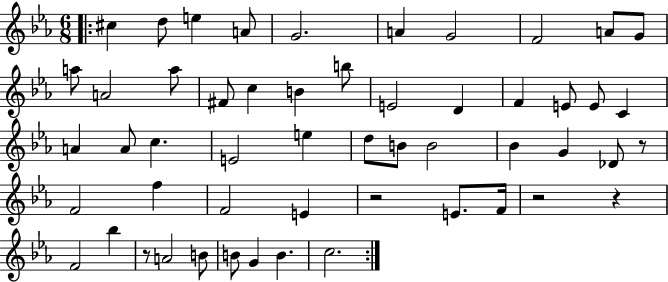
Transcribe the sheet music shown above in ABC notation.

X:1
T:
M:6/8
L:1/8
K:Eb
|: ^c2 d =e2 =A | G6 | =A2 G4 | F4 =A G |
=a =A4 =a | ^F c2 =B2 =b | =E4 D2 | F2 =E =E C2 |
=A2 =A c3 | =E4 =e2 | d =B =B4 | B2 G2 _D z |
F4 f2 | F4 =E2 | z4 =E3/2 F/2 | z4 z2 |
F4 b2 | z =A4 =B | =B G2 =B3 | c6 :|